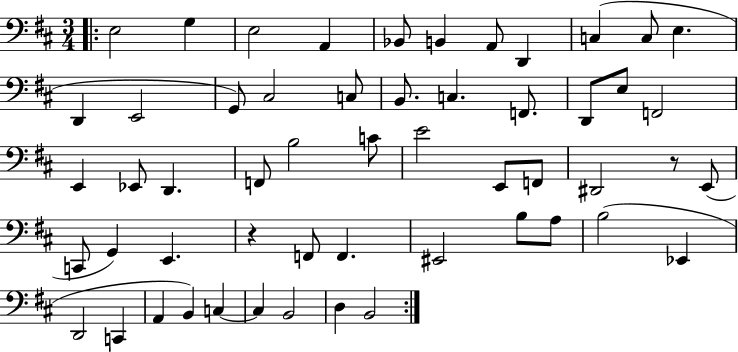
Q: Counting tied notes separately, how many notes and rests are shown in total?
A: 54